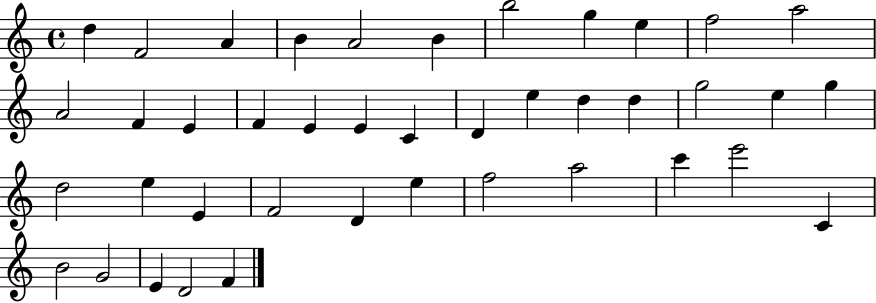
{
  \clef treble
  \time 4/4
  \defaultTimeSignature
  \key c \major
  d''4 f'2 a'4 | b'4 a'2 b'4 | b''2 g''4 e''4 | f''2 a''2 | \break a'2 f'4 e'4 | f'4 e'4 e'4 c'4 | d'4 e''4 d''4 d''4 | g''2 e''4 g''4 | \break d''2 e''4 e'4 | f'2 d'4 e''4 | f''2 a''2 | c'''4 e'''2 c'4 | \break b'2 g'2 | e'4 d'2 f'4 | \bar "|."
}